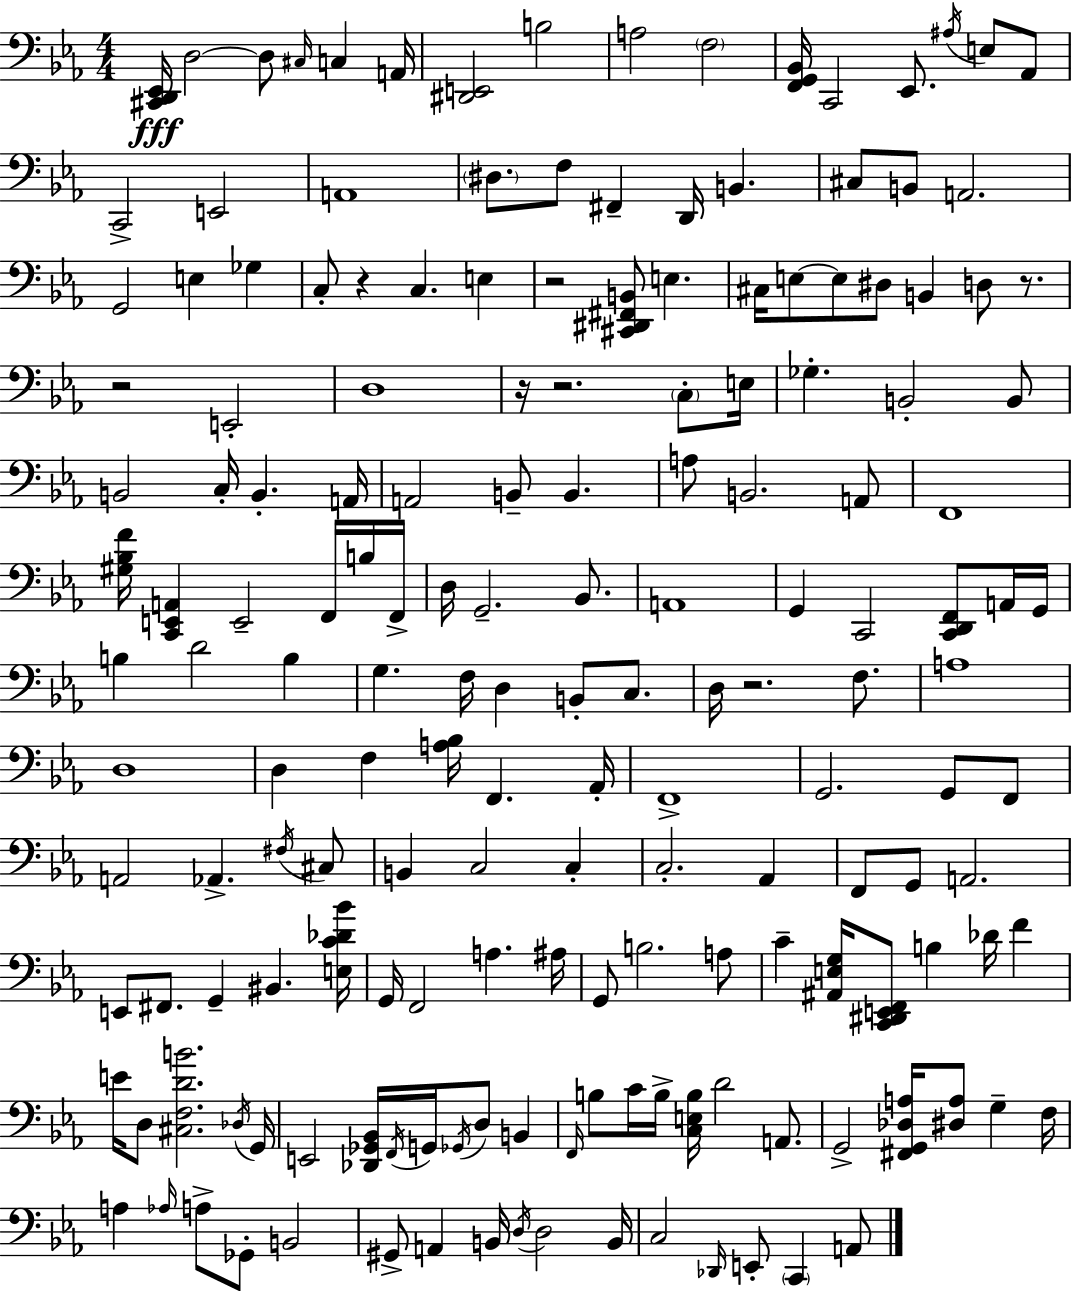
{
  \clef bass
  \numericTimeSignature
  \time 4/4
  \key c \minor
  <cis, d, ees,>16\fff d2~ d8 \grace { cis16 } c4 a,16 | <dis, e,>2 b2 | a2 \parenthesize f2 | <f, g, bes,>16 c,2 ees,8. \acciaccatura { ais16 } e8 aes,8 | \break c,2-> e,2 | a,1 | \parenthesize dis8. f8 fis,4-- d,16 b,4. | cis8 b,8 a,2. | \break g,2 e4 ges4 | c8-. r4 c4. e4 | r2 <cis, dis, fis, b,>8 e4. | cis16 e8~ e8 dis8 b,4 d8 r8. | \break r2 e,2-. | d1 | r16 r2. \parenthesize c8-. e16 | ges4.-. b,2-. b,8 | \break b,2 c16-. b,4.-. a,16 | a,2 b,8-- b,4. | a8 b,2. a,8 | f,1 | \break <gis bes f'>16 <c, e, a,>4 e,2-- f,16 b16 f,16-> | d16 g,2.-- bes,8. | a,1 | g,4 c,2 <c, d, f,>8 a,16 g,16 | \break b4 d'2 b4 | g4. f16 d4 b,8-. c8. | d16 r2. f8. | a1 | \break d1 | d4 f4 <a bes>16 f,4. aes,16-. | f,1-> | g,2. g,8 f,8 | \break a,2 aes,4.-> \acciaccatura { fis16 } cis8 | b,4 c2 c4-. | c2.-. aes,4 | f,8 g,8 a,2. | \break e,8 fis,8. g,4-- bis,4. <e c' des' bes'>16 | g,16 f,2 a4. ais16 | g,8 b2. a8 | c'4-- <ais, e g>16 <c, dis, e, f,>8 b4 des'16 f'4 | \break e'16 d8 <cis f d' b'>2. \acciaccatura { des16 } g,16 | e,2 <des, ges, bes,>16 \acciaccatura { f,16 } g,16 \acciaccatura { ges,16 } d8 b,4 | \grace { f,16 } b8 c'16 b16-> <c e b>16 d'2 a,8. | g,2-> <fis, g, des a>16 <dis a>8 g4-- f16 | \break a4 \grace { aes16 } a8-> ges,8-. b,2 | gis,8-> a,4 b,16 \acciaccatura { d16 } d2 b,16 | c2 \grace { des,16 } e,8-. \parenthesize c,4 a,8 | \bar "|."
}